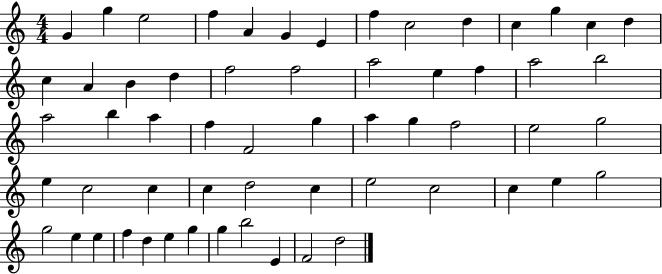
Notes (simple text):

G4/q G5/q E5/h F5/q A4/q G4/q E4/q F5/q C5/h D5/q C5/q G5/q C5/q D5/q C5/q A4/q B4/q D5/q F5/h F5/h A5/h E5/q F5/q A5/h B5/h A5/h B5/q A5/q F5/q F4/h G5/q A5/q G5/q F5/h E5/h G5/h E5/q C5/h C5/q C5/q D5/h C5/q E5/h C5/h C5/q E5/q G5/h G5/h E5/q E5/q F5/q D5/q E5/q G5/q G5/q B5/h E4/q F4/h D5/h